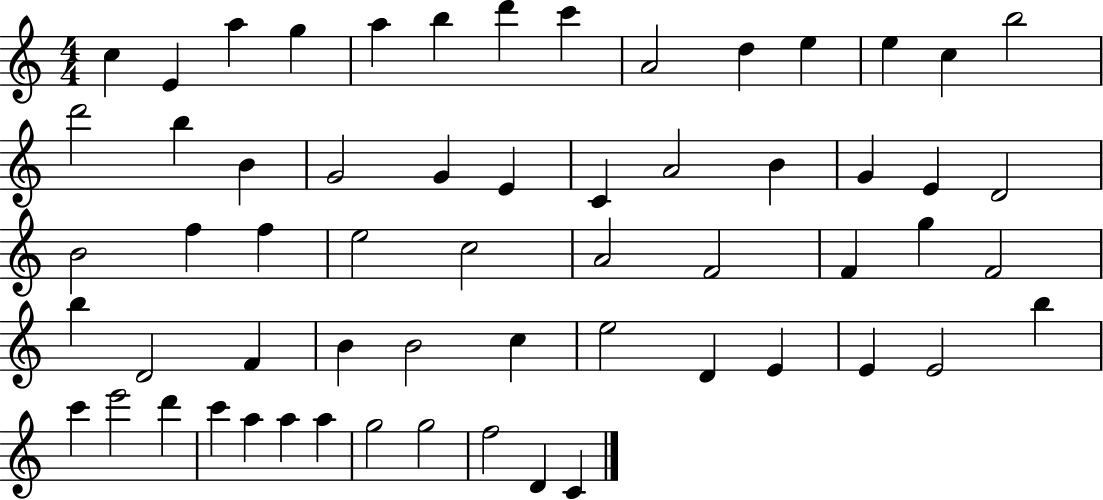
X:1
T:
M:4/4
L:1/8
K:C
c2 E2 a2 g2 | a2 b2 d'2 c'2 | A4 d2 e2 | e2 c2 b4 |
d'4 b2 B2 | G4 G2 E2 | C2 A4 B2 | G2 E2 D4 |
B4 f2 f2 | e4 c4 | A4 F4 | F2 g2 F4 |
b2 D4 F2 | B2 B4 c2 | e4 D2 E2 | E2 E4 b2 |
c'2 e'4 d'2 | c'2 a2 a2 a2 | g4 g4 | f4 D2 C2 |]